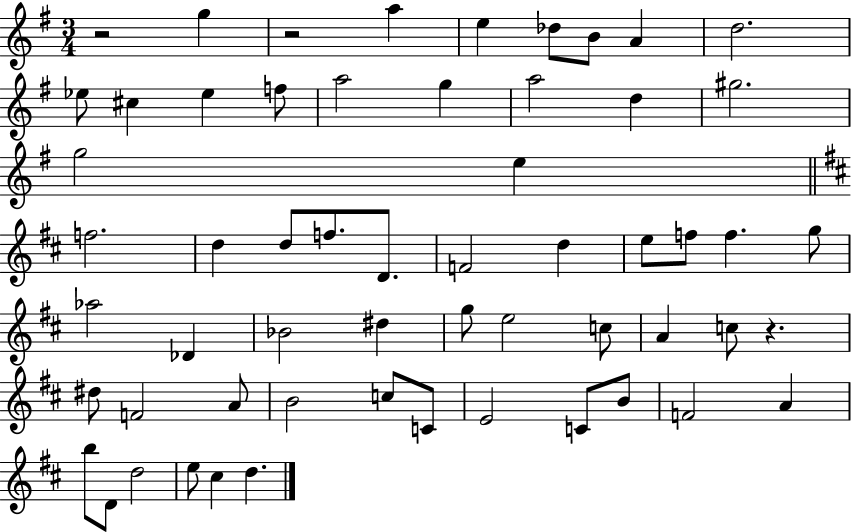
R/h G5/q R/h A5/q E5/q Db5/e B4/e A4/q D5/h. Eb5/e C#5/q Eb5/q F5/e A5/h G5/q A5/h D5/q G#5/h. G5/h E5/q F5/h. D5/q D5/e F5/e. D4/e. F4/h D5/q E5/e F5/e F5/q. G5/e Ab5/h Db4/q Bb4/h D#5/q G5/e E5/h C5/e A4/q C5/e R/q. D#5/e F4/h A4/e B4/h C5/e C4/e E4/h C4/e B4/e F4/h A4/q B5/e D4/e D5/h E5/e C#5/q D5/q.